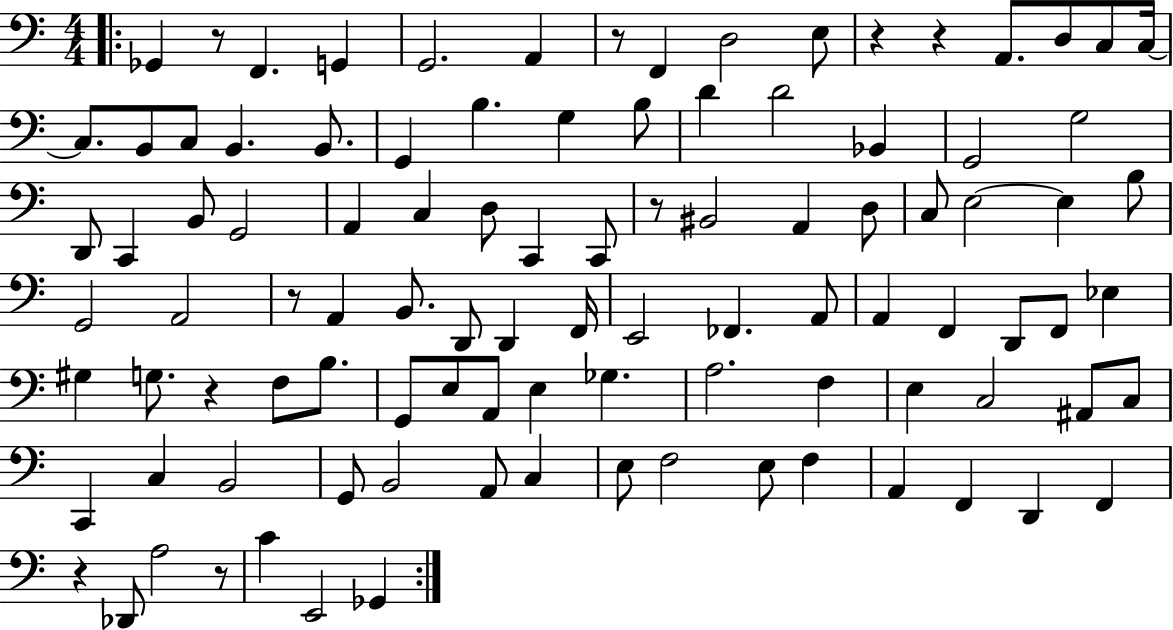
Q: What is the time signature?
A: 4/4